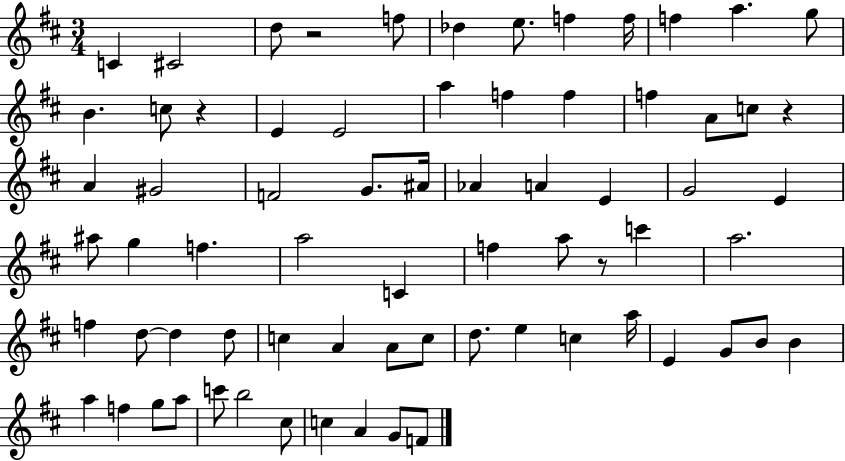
{
  \clef treble
  \numericTimeSignature
  \time 3/4
  \key d \major
  c'4 cis'2 | d''8 r2 f''8 | des''4 e''8. f''4 f''16 | f''4 a''4. g''8 | \break b'4. c''8 r4 | e'4 e'2 | a''4 f''4 f''4 | f''4 a'8 c''8 r4 | \break a'4 gis'2 | f'2 g'8. ais'16 | aes'4 a'4 e'4 | g'2 e'4 | \break ais''8 g''4 f''4. | a''2 c'4 | f''4 a''8 r8 c'''4 | a''2. | \break f''4 d''8~ d''4 d''8 | c''4 a'4 a'8 c''8 | d''8. e''4 c''4 a''16 | e'4 g'8 b'8 b'4 | \break a''4 f''4 g''8 a''8 | c'''8 b''2 cis''8 | c''4 a'4 g'8 f'8 | \bar "|."
}